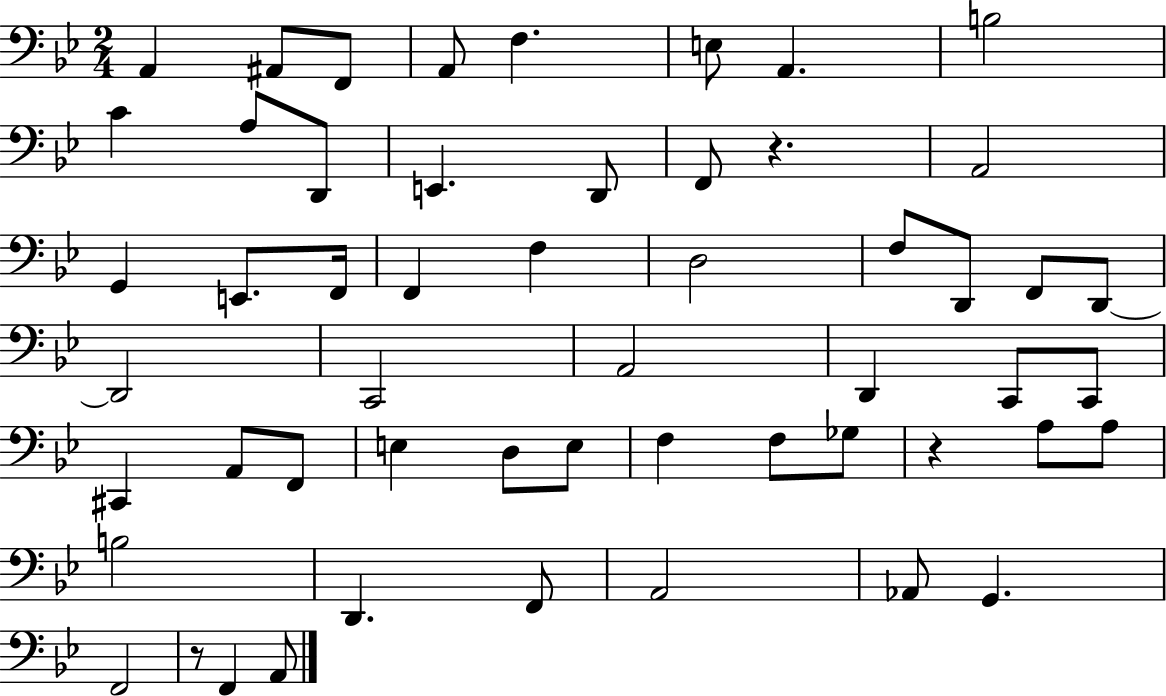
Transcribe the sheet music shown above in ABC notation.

X:1
T:
M:2/4
L:1/8
K:Bb clef=bass
A,,2 ^A,, F,, | A,, F,3 | =E, A,,3 | =B,4 |
C2 A, D,, | =E,,3 D,, | F,, z3 | A,,4 |
G,,2 =E,,3/2 F,,/2 | F,,2 F,2 | D,4 | F, D,, F,, D,,- |
D,,4 | C,,4 | A,,4 | D,,2 C,, C,, |
^C,,2 A,, F,, | =E,2 D, =E, | F,2 F, _G, | z2 A, A, |
=B,4 | D,,3 F,, | A,,4 | _A,, G,,3 |
F,,4 | z F,,2 A,, |]